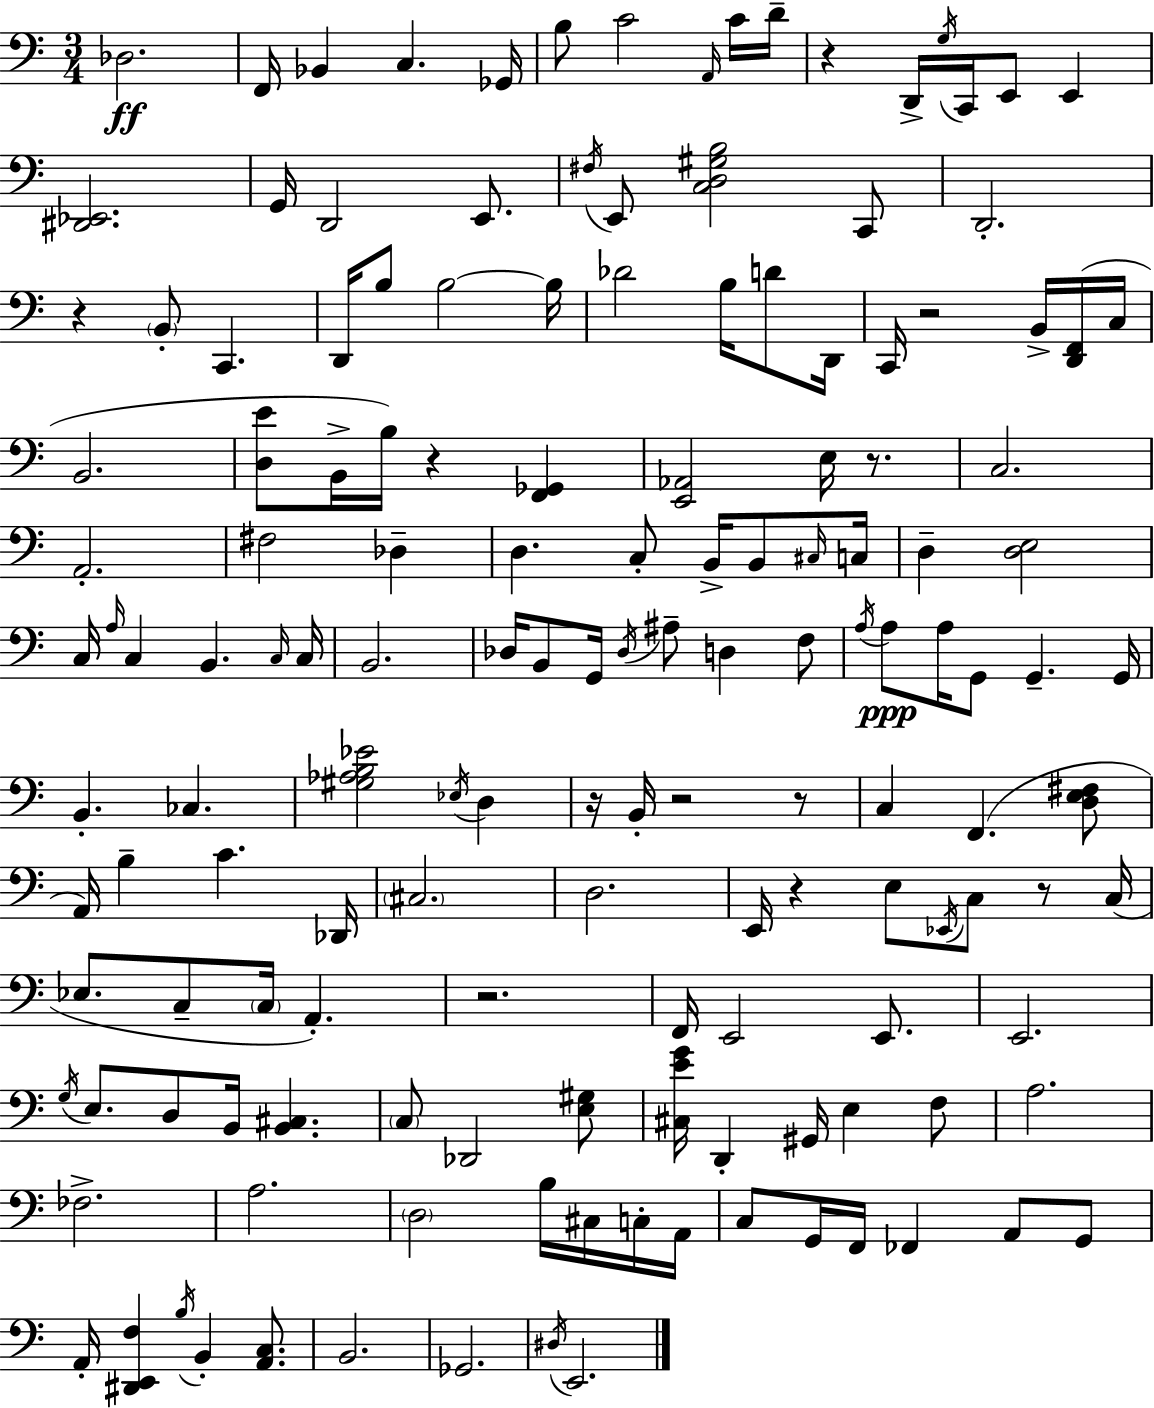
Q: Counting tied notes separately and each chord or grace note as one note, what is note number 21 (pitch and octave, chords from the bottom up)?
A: E2